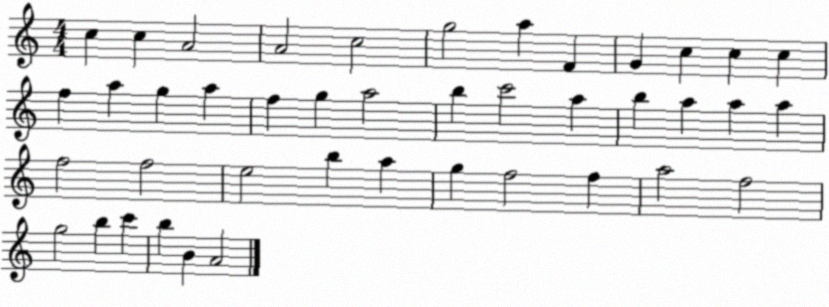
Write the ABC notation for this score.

X:1
T:
M:4/4
L:1/8
K:C
c2 c2 A4 | A4 c4 | g4 a2 F2 | G2 c2 c2 c2 |
f2 a2 g2 a2 | f2 g2 a4 | b2 c'4 a2 | b2 a2 a2 a2 |
f4 f4 | e4 b2 a2 | g2 f4 f2 | a4 f4 |
g4 b2 c'2 | b2 B2 A4 |]